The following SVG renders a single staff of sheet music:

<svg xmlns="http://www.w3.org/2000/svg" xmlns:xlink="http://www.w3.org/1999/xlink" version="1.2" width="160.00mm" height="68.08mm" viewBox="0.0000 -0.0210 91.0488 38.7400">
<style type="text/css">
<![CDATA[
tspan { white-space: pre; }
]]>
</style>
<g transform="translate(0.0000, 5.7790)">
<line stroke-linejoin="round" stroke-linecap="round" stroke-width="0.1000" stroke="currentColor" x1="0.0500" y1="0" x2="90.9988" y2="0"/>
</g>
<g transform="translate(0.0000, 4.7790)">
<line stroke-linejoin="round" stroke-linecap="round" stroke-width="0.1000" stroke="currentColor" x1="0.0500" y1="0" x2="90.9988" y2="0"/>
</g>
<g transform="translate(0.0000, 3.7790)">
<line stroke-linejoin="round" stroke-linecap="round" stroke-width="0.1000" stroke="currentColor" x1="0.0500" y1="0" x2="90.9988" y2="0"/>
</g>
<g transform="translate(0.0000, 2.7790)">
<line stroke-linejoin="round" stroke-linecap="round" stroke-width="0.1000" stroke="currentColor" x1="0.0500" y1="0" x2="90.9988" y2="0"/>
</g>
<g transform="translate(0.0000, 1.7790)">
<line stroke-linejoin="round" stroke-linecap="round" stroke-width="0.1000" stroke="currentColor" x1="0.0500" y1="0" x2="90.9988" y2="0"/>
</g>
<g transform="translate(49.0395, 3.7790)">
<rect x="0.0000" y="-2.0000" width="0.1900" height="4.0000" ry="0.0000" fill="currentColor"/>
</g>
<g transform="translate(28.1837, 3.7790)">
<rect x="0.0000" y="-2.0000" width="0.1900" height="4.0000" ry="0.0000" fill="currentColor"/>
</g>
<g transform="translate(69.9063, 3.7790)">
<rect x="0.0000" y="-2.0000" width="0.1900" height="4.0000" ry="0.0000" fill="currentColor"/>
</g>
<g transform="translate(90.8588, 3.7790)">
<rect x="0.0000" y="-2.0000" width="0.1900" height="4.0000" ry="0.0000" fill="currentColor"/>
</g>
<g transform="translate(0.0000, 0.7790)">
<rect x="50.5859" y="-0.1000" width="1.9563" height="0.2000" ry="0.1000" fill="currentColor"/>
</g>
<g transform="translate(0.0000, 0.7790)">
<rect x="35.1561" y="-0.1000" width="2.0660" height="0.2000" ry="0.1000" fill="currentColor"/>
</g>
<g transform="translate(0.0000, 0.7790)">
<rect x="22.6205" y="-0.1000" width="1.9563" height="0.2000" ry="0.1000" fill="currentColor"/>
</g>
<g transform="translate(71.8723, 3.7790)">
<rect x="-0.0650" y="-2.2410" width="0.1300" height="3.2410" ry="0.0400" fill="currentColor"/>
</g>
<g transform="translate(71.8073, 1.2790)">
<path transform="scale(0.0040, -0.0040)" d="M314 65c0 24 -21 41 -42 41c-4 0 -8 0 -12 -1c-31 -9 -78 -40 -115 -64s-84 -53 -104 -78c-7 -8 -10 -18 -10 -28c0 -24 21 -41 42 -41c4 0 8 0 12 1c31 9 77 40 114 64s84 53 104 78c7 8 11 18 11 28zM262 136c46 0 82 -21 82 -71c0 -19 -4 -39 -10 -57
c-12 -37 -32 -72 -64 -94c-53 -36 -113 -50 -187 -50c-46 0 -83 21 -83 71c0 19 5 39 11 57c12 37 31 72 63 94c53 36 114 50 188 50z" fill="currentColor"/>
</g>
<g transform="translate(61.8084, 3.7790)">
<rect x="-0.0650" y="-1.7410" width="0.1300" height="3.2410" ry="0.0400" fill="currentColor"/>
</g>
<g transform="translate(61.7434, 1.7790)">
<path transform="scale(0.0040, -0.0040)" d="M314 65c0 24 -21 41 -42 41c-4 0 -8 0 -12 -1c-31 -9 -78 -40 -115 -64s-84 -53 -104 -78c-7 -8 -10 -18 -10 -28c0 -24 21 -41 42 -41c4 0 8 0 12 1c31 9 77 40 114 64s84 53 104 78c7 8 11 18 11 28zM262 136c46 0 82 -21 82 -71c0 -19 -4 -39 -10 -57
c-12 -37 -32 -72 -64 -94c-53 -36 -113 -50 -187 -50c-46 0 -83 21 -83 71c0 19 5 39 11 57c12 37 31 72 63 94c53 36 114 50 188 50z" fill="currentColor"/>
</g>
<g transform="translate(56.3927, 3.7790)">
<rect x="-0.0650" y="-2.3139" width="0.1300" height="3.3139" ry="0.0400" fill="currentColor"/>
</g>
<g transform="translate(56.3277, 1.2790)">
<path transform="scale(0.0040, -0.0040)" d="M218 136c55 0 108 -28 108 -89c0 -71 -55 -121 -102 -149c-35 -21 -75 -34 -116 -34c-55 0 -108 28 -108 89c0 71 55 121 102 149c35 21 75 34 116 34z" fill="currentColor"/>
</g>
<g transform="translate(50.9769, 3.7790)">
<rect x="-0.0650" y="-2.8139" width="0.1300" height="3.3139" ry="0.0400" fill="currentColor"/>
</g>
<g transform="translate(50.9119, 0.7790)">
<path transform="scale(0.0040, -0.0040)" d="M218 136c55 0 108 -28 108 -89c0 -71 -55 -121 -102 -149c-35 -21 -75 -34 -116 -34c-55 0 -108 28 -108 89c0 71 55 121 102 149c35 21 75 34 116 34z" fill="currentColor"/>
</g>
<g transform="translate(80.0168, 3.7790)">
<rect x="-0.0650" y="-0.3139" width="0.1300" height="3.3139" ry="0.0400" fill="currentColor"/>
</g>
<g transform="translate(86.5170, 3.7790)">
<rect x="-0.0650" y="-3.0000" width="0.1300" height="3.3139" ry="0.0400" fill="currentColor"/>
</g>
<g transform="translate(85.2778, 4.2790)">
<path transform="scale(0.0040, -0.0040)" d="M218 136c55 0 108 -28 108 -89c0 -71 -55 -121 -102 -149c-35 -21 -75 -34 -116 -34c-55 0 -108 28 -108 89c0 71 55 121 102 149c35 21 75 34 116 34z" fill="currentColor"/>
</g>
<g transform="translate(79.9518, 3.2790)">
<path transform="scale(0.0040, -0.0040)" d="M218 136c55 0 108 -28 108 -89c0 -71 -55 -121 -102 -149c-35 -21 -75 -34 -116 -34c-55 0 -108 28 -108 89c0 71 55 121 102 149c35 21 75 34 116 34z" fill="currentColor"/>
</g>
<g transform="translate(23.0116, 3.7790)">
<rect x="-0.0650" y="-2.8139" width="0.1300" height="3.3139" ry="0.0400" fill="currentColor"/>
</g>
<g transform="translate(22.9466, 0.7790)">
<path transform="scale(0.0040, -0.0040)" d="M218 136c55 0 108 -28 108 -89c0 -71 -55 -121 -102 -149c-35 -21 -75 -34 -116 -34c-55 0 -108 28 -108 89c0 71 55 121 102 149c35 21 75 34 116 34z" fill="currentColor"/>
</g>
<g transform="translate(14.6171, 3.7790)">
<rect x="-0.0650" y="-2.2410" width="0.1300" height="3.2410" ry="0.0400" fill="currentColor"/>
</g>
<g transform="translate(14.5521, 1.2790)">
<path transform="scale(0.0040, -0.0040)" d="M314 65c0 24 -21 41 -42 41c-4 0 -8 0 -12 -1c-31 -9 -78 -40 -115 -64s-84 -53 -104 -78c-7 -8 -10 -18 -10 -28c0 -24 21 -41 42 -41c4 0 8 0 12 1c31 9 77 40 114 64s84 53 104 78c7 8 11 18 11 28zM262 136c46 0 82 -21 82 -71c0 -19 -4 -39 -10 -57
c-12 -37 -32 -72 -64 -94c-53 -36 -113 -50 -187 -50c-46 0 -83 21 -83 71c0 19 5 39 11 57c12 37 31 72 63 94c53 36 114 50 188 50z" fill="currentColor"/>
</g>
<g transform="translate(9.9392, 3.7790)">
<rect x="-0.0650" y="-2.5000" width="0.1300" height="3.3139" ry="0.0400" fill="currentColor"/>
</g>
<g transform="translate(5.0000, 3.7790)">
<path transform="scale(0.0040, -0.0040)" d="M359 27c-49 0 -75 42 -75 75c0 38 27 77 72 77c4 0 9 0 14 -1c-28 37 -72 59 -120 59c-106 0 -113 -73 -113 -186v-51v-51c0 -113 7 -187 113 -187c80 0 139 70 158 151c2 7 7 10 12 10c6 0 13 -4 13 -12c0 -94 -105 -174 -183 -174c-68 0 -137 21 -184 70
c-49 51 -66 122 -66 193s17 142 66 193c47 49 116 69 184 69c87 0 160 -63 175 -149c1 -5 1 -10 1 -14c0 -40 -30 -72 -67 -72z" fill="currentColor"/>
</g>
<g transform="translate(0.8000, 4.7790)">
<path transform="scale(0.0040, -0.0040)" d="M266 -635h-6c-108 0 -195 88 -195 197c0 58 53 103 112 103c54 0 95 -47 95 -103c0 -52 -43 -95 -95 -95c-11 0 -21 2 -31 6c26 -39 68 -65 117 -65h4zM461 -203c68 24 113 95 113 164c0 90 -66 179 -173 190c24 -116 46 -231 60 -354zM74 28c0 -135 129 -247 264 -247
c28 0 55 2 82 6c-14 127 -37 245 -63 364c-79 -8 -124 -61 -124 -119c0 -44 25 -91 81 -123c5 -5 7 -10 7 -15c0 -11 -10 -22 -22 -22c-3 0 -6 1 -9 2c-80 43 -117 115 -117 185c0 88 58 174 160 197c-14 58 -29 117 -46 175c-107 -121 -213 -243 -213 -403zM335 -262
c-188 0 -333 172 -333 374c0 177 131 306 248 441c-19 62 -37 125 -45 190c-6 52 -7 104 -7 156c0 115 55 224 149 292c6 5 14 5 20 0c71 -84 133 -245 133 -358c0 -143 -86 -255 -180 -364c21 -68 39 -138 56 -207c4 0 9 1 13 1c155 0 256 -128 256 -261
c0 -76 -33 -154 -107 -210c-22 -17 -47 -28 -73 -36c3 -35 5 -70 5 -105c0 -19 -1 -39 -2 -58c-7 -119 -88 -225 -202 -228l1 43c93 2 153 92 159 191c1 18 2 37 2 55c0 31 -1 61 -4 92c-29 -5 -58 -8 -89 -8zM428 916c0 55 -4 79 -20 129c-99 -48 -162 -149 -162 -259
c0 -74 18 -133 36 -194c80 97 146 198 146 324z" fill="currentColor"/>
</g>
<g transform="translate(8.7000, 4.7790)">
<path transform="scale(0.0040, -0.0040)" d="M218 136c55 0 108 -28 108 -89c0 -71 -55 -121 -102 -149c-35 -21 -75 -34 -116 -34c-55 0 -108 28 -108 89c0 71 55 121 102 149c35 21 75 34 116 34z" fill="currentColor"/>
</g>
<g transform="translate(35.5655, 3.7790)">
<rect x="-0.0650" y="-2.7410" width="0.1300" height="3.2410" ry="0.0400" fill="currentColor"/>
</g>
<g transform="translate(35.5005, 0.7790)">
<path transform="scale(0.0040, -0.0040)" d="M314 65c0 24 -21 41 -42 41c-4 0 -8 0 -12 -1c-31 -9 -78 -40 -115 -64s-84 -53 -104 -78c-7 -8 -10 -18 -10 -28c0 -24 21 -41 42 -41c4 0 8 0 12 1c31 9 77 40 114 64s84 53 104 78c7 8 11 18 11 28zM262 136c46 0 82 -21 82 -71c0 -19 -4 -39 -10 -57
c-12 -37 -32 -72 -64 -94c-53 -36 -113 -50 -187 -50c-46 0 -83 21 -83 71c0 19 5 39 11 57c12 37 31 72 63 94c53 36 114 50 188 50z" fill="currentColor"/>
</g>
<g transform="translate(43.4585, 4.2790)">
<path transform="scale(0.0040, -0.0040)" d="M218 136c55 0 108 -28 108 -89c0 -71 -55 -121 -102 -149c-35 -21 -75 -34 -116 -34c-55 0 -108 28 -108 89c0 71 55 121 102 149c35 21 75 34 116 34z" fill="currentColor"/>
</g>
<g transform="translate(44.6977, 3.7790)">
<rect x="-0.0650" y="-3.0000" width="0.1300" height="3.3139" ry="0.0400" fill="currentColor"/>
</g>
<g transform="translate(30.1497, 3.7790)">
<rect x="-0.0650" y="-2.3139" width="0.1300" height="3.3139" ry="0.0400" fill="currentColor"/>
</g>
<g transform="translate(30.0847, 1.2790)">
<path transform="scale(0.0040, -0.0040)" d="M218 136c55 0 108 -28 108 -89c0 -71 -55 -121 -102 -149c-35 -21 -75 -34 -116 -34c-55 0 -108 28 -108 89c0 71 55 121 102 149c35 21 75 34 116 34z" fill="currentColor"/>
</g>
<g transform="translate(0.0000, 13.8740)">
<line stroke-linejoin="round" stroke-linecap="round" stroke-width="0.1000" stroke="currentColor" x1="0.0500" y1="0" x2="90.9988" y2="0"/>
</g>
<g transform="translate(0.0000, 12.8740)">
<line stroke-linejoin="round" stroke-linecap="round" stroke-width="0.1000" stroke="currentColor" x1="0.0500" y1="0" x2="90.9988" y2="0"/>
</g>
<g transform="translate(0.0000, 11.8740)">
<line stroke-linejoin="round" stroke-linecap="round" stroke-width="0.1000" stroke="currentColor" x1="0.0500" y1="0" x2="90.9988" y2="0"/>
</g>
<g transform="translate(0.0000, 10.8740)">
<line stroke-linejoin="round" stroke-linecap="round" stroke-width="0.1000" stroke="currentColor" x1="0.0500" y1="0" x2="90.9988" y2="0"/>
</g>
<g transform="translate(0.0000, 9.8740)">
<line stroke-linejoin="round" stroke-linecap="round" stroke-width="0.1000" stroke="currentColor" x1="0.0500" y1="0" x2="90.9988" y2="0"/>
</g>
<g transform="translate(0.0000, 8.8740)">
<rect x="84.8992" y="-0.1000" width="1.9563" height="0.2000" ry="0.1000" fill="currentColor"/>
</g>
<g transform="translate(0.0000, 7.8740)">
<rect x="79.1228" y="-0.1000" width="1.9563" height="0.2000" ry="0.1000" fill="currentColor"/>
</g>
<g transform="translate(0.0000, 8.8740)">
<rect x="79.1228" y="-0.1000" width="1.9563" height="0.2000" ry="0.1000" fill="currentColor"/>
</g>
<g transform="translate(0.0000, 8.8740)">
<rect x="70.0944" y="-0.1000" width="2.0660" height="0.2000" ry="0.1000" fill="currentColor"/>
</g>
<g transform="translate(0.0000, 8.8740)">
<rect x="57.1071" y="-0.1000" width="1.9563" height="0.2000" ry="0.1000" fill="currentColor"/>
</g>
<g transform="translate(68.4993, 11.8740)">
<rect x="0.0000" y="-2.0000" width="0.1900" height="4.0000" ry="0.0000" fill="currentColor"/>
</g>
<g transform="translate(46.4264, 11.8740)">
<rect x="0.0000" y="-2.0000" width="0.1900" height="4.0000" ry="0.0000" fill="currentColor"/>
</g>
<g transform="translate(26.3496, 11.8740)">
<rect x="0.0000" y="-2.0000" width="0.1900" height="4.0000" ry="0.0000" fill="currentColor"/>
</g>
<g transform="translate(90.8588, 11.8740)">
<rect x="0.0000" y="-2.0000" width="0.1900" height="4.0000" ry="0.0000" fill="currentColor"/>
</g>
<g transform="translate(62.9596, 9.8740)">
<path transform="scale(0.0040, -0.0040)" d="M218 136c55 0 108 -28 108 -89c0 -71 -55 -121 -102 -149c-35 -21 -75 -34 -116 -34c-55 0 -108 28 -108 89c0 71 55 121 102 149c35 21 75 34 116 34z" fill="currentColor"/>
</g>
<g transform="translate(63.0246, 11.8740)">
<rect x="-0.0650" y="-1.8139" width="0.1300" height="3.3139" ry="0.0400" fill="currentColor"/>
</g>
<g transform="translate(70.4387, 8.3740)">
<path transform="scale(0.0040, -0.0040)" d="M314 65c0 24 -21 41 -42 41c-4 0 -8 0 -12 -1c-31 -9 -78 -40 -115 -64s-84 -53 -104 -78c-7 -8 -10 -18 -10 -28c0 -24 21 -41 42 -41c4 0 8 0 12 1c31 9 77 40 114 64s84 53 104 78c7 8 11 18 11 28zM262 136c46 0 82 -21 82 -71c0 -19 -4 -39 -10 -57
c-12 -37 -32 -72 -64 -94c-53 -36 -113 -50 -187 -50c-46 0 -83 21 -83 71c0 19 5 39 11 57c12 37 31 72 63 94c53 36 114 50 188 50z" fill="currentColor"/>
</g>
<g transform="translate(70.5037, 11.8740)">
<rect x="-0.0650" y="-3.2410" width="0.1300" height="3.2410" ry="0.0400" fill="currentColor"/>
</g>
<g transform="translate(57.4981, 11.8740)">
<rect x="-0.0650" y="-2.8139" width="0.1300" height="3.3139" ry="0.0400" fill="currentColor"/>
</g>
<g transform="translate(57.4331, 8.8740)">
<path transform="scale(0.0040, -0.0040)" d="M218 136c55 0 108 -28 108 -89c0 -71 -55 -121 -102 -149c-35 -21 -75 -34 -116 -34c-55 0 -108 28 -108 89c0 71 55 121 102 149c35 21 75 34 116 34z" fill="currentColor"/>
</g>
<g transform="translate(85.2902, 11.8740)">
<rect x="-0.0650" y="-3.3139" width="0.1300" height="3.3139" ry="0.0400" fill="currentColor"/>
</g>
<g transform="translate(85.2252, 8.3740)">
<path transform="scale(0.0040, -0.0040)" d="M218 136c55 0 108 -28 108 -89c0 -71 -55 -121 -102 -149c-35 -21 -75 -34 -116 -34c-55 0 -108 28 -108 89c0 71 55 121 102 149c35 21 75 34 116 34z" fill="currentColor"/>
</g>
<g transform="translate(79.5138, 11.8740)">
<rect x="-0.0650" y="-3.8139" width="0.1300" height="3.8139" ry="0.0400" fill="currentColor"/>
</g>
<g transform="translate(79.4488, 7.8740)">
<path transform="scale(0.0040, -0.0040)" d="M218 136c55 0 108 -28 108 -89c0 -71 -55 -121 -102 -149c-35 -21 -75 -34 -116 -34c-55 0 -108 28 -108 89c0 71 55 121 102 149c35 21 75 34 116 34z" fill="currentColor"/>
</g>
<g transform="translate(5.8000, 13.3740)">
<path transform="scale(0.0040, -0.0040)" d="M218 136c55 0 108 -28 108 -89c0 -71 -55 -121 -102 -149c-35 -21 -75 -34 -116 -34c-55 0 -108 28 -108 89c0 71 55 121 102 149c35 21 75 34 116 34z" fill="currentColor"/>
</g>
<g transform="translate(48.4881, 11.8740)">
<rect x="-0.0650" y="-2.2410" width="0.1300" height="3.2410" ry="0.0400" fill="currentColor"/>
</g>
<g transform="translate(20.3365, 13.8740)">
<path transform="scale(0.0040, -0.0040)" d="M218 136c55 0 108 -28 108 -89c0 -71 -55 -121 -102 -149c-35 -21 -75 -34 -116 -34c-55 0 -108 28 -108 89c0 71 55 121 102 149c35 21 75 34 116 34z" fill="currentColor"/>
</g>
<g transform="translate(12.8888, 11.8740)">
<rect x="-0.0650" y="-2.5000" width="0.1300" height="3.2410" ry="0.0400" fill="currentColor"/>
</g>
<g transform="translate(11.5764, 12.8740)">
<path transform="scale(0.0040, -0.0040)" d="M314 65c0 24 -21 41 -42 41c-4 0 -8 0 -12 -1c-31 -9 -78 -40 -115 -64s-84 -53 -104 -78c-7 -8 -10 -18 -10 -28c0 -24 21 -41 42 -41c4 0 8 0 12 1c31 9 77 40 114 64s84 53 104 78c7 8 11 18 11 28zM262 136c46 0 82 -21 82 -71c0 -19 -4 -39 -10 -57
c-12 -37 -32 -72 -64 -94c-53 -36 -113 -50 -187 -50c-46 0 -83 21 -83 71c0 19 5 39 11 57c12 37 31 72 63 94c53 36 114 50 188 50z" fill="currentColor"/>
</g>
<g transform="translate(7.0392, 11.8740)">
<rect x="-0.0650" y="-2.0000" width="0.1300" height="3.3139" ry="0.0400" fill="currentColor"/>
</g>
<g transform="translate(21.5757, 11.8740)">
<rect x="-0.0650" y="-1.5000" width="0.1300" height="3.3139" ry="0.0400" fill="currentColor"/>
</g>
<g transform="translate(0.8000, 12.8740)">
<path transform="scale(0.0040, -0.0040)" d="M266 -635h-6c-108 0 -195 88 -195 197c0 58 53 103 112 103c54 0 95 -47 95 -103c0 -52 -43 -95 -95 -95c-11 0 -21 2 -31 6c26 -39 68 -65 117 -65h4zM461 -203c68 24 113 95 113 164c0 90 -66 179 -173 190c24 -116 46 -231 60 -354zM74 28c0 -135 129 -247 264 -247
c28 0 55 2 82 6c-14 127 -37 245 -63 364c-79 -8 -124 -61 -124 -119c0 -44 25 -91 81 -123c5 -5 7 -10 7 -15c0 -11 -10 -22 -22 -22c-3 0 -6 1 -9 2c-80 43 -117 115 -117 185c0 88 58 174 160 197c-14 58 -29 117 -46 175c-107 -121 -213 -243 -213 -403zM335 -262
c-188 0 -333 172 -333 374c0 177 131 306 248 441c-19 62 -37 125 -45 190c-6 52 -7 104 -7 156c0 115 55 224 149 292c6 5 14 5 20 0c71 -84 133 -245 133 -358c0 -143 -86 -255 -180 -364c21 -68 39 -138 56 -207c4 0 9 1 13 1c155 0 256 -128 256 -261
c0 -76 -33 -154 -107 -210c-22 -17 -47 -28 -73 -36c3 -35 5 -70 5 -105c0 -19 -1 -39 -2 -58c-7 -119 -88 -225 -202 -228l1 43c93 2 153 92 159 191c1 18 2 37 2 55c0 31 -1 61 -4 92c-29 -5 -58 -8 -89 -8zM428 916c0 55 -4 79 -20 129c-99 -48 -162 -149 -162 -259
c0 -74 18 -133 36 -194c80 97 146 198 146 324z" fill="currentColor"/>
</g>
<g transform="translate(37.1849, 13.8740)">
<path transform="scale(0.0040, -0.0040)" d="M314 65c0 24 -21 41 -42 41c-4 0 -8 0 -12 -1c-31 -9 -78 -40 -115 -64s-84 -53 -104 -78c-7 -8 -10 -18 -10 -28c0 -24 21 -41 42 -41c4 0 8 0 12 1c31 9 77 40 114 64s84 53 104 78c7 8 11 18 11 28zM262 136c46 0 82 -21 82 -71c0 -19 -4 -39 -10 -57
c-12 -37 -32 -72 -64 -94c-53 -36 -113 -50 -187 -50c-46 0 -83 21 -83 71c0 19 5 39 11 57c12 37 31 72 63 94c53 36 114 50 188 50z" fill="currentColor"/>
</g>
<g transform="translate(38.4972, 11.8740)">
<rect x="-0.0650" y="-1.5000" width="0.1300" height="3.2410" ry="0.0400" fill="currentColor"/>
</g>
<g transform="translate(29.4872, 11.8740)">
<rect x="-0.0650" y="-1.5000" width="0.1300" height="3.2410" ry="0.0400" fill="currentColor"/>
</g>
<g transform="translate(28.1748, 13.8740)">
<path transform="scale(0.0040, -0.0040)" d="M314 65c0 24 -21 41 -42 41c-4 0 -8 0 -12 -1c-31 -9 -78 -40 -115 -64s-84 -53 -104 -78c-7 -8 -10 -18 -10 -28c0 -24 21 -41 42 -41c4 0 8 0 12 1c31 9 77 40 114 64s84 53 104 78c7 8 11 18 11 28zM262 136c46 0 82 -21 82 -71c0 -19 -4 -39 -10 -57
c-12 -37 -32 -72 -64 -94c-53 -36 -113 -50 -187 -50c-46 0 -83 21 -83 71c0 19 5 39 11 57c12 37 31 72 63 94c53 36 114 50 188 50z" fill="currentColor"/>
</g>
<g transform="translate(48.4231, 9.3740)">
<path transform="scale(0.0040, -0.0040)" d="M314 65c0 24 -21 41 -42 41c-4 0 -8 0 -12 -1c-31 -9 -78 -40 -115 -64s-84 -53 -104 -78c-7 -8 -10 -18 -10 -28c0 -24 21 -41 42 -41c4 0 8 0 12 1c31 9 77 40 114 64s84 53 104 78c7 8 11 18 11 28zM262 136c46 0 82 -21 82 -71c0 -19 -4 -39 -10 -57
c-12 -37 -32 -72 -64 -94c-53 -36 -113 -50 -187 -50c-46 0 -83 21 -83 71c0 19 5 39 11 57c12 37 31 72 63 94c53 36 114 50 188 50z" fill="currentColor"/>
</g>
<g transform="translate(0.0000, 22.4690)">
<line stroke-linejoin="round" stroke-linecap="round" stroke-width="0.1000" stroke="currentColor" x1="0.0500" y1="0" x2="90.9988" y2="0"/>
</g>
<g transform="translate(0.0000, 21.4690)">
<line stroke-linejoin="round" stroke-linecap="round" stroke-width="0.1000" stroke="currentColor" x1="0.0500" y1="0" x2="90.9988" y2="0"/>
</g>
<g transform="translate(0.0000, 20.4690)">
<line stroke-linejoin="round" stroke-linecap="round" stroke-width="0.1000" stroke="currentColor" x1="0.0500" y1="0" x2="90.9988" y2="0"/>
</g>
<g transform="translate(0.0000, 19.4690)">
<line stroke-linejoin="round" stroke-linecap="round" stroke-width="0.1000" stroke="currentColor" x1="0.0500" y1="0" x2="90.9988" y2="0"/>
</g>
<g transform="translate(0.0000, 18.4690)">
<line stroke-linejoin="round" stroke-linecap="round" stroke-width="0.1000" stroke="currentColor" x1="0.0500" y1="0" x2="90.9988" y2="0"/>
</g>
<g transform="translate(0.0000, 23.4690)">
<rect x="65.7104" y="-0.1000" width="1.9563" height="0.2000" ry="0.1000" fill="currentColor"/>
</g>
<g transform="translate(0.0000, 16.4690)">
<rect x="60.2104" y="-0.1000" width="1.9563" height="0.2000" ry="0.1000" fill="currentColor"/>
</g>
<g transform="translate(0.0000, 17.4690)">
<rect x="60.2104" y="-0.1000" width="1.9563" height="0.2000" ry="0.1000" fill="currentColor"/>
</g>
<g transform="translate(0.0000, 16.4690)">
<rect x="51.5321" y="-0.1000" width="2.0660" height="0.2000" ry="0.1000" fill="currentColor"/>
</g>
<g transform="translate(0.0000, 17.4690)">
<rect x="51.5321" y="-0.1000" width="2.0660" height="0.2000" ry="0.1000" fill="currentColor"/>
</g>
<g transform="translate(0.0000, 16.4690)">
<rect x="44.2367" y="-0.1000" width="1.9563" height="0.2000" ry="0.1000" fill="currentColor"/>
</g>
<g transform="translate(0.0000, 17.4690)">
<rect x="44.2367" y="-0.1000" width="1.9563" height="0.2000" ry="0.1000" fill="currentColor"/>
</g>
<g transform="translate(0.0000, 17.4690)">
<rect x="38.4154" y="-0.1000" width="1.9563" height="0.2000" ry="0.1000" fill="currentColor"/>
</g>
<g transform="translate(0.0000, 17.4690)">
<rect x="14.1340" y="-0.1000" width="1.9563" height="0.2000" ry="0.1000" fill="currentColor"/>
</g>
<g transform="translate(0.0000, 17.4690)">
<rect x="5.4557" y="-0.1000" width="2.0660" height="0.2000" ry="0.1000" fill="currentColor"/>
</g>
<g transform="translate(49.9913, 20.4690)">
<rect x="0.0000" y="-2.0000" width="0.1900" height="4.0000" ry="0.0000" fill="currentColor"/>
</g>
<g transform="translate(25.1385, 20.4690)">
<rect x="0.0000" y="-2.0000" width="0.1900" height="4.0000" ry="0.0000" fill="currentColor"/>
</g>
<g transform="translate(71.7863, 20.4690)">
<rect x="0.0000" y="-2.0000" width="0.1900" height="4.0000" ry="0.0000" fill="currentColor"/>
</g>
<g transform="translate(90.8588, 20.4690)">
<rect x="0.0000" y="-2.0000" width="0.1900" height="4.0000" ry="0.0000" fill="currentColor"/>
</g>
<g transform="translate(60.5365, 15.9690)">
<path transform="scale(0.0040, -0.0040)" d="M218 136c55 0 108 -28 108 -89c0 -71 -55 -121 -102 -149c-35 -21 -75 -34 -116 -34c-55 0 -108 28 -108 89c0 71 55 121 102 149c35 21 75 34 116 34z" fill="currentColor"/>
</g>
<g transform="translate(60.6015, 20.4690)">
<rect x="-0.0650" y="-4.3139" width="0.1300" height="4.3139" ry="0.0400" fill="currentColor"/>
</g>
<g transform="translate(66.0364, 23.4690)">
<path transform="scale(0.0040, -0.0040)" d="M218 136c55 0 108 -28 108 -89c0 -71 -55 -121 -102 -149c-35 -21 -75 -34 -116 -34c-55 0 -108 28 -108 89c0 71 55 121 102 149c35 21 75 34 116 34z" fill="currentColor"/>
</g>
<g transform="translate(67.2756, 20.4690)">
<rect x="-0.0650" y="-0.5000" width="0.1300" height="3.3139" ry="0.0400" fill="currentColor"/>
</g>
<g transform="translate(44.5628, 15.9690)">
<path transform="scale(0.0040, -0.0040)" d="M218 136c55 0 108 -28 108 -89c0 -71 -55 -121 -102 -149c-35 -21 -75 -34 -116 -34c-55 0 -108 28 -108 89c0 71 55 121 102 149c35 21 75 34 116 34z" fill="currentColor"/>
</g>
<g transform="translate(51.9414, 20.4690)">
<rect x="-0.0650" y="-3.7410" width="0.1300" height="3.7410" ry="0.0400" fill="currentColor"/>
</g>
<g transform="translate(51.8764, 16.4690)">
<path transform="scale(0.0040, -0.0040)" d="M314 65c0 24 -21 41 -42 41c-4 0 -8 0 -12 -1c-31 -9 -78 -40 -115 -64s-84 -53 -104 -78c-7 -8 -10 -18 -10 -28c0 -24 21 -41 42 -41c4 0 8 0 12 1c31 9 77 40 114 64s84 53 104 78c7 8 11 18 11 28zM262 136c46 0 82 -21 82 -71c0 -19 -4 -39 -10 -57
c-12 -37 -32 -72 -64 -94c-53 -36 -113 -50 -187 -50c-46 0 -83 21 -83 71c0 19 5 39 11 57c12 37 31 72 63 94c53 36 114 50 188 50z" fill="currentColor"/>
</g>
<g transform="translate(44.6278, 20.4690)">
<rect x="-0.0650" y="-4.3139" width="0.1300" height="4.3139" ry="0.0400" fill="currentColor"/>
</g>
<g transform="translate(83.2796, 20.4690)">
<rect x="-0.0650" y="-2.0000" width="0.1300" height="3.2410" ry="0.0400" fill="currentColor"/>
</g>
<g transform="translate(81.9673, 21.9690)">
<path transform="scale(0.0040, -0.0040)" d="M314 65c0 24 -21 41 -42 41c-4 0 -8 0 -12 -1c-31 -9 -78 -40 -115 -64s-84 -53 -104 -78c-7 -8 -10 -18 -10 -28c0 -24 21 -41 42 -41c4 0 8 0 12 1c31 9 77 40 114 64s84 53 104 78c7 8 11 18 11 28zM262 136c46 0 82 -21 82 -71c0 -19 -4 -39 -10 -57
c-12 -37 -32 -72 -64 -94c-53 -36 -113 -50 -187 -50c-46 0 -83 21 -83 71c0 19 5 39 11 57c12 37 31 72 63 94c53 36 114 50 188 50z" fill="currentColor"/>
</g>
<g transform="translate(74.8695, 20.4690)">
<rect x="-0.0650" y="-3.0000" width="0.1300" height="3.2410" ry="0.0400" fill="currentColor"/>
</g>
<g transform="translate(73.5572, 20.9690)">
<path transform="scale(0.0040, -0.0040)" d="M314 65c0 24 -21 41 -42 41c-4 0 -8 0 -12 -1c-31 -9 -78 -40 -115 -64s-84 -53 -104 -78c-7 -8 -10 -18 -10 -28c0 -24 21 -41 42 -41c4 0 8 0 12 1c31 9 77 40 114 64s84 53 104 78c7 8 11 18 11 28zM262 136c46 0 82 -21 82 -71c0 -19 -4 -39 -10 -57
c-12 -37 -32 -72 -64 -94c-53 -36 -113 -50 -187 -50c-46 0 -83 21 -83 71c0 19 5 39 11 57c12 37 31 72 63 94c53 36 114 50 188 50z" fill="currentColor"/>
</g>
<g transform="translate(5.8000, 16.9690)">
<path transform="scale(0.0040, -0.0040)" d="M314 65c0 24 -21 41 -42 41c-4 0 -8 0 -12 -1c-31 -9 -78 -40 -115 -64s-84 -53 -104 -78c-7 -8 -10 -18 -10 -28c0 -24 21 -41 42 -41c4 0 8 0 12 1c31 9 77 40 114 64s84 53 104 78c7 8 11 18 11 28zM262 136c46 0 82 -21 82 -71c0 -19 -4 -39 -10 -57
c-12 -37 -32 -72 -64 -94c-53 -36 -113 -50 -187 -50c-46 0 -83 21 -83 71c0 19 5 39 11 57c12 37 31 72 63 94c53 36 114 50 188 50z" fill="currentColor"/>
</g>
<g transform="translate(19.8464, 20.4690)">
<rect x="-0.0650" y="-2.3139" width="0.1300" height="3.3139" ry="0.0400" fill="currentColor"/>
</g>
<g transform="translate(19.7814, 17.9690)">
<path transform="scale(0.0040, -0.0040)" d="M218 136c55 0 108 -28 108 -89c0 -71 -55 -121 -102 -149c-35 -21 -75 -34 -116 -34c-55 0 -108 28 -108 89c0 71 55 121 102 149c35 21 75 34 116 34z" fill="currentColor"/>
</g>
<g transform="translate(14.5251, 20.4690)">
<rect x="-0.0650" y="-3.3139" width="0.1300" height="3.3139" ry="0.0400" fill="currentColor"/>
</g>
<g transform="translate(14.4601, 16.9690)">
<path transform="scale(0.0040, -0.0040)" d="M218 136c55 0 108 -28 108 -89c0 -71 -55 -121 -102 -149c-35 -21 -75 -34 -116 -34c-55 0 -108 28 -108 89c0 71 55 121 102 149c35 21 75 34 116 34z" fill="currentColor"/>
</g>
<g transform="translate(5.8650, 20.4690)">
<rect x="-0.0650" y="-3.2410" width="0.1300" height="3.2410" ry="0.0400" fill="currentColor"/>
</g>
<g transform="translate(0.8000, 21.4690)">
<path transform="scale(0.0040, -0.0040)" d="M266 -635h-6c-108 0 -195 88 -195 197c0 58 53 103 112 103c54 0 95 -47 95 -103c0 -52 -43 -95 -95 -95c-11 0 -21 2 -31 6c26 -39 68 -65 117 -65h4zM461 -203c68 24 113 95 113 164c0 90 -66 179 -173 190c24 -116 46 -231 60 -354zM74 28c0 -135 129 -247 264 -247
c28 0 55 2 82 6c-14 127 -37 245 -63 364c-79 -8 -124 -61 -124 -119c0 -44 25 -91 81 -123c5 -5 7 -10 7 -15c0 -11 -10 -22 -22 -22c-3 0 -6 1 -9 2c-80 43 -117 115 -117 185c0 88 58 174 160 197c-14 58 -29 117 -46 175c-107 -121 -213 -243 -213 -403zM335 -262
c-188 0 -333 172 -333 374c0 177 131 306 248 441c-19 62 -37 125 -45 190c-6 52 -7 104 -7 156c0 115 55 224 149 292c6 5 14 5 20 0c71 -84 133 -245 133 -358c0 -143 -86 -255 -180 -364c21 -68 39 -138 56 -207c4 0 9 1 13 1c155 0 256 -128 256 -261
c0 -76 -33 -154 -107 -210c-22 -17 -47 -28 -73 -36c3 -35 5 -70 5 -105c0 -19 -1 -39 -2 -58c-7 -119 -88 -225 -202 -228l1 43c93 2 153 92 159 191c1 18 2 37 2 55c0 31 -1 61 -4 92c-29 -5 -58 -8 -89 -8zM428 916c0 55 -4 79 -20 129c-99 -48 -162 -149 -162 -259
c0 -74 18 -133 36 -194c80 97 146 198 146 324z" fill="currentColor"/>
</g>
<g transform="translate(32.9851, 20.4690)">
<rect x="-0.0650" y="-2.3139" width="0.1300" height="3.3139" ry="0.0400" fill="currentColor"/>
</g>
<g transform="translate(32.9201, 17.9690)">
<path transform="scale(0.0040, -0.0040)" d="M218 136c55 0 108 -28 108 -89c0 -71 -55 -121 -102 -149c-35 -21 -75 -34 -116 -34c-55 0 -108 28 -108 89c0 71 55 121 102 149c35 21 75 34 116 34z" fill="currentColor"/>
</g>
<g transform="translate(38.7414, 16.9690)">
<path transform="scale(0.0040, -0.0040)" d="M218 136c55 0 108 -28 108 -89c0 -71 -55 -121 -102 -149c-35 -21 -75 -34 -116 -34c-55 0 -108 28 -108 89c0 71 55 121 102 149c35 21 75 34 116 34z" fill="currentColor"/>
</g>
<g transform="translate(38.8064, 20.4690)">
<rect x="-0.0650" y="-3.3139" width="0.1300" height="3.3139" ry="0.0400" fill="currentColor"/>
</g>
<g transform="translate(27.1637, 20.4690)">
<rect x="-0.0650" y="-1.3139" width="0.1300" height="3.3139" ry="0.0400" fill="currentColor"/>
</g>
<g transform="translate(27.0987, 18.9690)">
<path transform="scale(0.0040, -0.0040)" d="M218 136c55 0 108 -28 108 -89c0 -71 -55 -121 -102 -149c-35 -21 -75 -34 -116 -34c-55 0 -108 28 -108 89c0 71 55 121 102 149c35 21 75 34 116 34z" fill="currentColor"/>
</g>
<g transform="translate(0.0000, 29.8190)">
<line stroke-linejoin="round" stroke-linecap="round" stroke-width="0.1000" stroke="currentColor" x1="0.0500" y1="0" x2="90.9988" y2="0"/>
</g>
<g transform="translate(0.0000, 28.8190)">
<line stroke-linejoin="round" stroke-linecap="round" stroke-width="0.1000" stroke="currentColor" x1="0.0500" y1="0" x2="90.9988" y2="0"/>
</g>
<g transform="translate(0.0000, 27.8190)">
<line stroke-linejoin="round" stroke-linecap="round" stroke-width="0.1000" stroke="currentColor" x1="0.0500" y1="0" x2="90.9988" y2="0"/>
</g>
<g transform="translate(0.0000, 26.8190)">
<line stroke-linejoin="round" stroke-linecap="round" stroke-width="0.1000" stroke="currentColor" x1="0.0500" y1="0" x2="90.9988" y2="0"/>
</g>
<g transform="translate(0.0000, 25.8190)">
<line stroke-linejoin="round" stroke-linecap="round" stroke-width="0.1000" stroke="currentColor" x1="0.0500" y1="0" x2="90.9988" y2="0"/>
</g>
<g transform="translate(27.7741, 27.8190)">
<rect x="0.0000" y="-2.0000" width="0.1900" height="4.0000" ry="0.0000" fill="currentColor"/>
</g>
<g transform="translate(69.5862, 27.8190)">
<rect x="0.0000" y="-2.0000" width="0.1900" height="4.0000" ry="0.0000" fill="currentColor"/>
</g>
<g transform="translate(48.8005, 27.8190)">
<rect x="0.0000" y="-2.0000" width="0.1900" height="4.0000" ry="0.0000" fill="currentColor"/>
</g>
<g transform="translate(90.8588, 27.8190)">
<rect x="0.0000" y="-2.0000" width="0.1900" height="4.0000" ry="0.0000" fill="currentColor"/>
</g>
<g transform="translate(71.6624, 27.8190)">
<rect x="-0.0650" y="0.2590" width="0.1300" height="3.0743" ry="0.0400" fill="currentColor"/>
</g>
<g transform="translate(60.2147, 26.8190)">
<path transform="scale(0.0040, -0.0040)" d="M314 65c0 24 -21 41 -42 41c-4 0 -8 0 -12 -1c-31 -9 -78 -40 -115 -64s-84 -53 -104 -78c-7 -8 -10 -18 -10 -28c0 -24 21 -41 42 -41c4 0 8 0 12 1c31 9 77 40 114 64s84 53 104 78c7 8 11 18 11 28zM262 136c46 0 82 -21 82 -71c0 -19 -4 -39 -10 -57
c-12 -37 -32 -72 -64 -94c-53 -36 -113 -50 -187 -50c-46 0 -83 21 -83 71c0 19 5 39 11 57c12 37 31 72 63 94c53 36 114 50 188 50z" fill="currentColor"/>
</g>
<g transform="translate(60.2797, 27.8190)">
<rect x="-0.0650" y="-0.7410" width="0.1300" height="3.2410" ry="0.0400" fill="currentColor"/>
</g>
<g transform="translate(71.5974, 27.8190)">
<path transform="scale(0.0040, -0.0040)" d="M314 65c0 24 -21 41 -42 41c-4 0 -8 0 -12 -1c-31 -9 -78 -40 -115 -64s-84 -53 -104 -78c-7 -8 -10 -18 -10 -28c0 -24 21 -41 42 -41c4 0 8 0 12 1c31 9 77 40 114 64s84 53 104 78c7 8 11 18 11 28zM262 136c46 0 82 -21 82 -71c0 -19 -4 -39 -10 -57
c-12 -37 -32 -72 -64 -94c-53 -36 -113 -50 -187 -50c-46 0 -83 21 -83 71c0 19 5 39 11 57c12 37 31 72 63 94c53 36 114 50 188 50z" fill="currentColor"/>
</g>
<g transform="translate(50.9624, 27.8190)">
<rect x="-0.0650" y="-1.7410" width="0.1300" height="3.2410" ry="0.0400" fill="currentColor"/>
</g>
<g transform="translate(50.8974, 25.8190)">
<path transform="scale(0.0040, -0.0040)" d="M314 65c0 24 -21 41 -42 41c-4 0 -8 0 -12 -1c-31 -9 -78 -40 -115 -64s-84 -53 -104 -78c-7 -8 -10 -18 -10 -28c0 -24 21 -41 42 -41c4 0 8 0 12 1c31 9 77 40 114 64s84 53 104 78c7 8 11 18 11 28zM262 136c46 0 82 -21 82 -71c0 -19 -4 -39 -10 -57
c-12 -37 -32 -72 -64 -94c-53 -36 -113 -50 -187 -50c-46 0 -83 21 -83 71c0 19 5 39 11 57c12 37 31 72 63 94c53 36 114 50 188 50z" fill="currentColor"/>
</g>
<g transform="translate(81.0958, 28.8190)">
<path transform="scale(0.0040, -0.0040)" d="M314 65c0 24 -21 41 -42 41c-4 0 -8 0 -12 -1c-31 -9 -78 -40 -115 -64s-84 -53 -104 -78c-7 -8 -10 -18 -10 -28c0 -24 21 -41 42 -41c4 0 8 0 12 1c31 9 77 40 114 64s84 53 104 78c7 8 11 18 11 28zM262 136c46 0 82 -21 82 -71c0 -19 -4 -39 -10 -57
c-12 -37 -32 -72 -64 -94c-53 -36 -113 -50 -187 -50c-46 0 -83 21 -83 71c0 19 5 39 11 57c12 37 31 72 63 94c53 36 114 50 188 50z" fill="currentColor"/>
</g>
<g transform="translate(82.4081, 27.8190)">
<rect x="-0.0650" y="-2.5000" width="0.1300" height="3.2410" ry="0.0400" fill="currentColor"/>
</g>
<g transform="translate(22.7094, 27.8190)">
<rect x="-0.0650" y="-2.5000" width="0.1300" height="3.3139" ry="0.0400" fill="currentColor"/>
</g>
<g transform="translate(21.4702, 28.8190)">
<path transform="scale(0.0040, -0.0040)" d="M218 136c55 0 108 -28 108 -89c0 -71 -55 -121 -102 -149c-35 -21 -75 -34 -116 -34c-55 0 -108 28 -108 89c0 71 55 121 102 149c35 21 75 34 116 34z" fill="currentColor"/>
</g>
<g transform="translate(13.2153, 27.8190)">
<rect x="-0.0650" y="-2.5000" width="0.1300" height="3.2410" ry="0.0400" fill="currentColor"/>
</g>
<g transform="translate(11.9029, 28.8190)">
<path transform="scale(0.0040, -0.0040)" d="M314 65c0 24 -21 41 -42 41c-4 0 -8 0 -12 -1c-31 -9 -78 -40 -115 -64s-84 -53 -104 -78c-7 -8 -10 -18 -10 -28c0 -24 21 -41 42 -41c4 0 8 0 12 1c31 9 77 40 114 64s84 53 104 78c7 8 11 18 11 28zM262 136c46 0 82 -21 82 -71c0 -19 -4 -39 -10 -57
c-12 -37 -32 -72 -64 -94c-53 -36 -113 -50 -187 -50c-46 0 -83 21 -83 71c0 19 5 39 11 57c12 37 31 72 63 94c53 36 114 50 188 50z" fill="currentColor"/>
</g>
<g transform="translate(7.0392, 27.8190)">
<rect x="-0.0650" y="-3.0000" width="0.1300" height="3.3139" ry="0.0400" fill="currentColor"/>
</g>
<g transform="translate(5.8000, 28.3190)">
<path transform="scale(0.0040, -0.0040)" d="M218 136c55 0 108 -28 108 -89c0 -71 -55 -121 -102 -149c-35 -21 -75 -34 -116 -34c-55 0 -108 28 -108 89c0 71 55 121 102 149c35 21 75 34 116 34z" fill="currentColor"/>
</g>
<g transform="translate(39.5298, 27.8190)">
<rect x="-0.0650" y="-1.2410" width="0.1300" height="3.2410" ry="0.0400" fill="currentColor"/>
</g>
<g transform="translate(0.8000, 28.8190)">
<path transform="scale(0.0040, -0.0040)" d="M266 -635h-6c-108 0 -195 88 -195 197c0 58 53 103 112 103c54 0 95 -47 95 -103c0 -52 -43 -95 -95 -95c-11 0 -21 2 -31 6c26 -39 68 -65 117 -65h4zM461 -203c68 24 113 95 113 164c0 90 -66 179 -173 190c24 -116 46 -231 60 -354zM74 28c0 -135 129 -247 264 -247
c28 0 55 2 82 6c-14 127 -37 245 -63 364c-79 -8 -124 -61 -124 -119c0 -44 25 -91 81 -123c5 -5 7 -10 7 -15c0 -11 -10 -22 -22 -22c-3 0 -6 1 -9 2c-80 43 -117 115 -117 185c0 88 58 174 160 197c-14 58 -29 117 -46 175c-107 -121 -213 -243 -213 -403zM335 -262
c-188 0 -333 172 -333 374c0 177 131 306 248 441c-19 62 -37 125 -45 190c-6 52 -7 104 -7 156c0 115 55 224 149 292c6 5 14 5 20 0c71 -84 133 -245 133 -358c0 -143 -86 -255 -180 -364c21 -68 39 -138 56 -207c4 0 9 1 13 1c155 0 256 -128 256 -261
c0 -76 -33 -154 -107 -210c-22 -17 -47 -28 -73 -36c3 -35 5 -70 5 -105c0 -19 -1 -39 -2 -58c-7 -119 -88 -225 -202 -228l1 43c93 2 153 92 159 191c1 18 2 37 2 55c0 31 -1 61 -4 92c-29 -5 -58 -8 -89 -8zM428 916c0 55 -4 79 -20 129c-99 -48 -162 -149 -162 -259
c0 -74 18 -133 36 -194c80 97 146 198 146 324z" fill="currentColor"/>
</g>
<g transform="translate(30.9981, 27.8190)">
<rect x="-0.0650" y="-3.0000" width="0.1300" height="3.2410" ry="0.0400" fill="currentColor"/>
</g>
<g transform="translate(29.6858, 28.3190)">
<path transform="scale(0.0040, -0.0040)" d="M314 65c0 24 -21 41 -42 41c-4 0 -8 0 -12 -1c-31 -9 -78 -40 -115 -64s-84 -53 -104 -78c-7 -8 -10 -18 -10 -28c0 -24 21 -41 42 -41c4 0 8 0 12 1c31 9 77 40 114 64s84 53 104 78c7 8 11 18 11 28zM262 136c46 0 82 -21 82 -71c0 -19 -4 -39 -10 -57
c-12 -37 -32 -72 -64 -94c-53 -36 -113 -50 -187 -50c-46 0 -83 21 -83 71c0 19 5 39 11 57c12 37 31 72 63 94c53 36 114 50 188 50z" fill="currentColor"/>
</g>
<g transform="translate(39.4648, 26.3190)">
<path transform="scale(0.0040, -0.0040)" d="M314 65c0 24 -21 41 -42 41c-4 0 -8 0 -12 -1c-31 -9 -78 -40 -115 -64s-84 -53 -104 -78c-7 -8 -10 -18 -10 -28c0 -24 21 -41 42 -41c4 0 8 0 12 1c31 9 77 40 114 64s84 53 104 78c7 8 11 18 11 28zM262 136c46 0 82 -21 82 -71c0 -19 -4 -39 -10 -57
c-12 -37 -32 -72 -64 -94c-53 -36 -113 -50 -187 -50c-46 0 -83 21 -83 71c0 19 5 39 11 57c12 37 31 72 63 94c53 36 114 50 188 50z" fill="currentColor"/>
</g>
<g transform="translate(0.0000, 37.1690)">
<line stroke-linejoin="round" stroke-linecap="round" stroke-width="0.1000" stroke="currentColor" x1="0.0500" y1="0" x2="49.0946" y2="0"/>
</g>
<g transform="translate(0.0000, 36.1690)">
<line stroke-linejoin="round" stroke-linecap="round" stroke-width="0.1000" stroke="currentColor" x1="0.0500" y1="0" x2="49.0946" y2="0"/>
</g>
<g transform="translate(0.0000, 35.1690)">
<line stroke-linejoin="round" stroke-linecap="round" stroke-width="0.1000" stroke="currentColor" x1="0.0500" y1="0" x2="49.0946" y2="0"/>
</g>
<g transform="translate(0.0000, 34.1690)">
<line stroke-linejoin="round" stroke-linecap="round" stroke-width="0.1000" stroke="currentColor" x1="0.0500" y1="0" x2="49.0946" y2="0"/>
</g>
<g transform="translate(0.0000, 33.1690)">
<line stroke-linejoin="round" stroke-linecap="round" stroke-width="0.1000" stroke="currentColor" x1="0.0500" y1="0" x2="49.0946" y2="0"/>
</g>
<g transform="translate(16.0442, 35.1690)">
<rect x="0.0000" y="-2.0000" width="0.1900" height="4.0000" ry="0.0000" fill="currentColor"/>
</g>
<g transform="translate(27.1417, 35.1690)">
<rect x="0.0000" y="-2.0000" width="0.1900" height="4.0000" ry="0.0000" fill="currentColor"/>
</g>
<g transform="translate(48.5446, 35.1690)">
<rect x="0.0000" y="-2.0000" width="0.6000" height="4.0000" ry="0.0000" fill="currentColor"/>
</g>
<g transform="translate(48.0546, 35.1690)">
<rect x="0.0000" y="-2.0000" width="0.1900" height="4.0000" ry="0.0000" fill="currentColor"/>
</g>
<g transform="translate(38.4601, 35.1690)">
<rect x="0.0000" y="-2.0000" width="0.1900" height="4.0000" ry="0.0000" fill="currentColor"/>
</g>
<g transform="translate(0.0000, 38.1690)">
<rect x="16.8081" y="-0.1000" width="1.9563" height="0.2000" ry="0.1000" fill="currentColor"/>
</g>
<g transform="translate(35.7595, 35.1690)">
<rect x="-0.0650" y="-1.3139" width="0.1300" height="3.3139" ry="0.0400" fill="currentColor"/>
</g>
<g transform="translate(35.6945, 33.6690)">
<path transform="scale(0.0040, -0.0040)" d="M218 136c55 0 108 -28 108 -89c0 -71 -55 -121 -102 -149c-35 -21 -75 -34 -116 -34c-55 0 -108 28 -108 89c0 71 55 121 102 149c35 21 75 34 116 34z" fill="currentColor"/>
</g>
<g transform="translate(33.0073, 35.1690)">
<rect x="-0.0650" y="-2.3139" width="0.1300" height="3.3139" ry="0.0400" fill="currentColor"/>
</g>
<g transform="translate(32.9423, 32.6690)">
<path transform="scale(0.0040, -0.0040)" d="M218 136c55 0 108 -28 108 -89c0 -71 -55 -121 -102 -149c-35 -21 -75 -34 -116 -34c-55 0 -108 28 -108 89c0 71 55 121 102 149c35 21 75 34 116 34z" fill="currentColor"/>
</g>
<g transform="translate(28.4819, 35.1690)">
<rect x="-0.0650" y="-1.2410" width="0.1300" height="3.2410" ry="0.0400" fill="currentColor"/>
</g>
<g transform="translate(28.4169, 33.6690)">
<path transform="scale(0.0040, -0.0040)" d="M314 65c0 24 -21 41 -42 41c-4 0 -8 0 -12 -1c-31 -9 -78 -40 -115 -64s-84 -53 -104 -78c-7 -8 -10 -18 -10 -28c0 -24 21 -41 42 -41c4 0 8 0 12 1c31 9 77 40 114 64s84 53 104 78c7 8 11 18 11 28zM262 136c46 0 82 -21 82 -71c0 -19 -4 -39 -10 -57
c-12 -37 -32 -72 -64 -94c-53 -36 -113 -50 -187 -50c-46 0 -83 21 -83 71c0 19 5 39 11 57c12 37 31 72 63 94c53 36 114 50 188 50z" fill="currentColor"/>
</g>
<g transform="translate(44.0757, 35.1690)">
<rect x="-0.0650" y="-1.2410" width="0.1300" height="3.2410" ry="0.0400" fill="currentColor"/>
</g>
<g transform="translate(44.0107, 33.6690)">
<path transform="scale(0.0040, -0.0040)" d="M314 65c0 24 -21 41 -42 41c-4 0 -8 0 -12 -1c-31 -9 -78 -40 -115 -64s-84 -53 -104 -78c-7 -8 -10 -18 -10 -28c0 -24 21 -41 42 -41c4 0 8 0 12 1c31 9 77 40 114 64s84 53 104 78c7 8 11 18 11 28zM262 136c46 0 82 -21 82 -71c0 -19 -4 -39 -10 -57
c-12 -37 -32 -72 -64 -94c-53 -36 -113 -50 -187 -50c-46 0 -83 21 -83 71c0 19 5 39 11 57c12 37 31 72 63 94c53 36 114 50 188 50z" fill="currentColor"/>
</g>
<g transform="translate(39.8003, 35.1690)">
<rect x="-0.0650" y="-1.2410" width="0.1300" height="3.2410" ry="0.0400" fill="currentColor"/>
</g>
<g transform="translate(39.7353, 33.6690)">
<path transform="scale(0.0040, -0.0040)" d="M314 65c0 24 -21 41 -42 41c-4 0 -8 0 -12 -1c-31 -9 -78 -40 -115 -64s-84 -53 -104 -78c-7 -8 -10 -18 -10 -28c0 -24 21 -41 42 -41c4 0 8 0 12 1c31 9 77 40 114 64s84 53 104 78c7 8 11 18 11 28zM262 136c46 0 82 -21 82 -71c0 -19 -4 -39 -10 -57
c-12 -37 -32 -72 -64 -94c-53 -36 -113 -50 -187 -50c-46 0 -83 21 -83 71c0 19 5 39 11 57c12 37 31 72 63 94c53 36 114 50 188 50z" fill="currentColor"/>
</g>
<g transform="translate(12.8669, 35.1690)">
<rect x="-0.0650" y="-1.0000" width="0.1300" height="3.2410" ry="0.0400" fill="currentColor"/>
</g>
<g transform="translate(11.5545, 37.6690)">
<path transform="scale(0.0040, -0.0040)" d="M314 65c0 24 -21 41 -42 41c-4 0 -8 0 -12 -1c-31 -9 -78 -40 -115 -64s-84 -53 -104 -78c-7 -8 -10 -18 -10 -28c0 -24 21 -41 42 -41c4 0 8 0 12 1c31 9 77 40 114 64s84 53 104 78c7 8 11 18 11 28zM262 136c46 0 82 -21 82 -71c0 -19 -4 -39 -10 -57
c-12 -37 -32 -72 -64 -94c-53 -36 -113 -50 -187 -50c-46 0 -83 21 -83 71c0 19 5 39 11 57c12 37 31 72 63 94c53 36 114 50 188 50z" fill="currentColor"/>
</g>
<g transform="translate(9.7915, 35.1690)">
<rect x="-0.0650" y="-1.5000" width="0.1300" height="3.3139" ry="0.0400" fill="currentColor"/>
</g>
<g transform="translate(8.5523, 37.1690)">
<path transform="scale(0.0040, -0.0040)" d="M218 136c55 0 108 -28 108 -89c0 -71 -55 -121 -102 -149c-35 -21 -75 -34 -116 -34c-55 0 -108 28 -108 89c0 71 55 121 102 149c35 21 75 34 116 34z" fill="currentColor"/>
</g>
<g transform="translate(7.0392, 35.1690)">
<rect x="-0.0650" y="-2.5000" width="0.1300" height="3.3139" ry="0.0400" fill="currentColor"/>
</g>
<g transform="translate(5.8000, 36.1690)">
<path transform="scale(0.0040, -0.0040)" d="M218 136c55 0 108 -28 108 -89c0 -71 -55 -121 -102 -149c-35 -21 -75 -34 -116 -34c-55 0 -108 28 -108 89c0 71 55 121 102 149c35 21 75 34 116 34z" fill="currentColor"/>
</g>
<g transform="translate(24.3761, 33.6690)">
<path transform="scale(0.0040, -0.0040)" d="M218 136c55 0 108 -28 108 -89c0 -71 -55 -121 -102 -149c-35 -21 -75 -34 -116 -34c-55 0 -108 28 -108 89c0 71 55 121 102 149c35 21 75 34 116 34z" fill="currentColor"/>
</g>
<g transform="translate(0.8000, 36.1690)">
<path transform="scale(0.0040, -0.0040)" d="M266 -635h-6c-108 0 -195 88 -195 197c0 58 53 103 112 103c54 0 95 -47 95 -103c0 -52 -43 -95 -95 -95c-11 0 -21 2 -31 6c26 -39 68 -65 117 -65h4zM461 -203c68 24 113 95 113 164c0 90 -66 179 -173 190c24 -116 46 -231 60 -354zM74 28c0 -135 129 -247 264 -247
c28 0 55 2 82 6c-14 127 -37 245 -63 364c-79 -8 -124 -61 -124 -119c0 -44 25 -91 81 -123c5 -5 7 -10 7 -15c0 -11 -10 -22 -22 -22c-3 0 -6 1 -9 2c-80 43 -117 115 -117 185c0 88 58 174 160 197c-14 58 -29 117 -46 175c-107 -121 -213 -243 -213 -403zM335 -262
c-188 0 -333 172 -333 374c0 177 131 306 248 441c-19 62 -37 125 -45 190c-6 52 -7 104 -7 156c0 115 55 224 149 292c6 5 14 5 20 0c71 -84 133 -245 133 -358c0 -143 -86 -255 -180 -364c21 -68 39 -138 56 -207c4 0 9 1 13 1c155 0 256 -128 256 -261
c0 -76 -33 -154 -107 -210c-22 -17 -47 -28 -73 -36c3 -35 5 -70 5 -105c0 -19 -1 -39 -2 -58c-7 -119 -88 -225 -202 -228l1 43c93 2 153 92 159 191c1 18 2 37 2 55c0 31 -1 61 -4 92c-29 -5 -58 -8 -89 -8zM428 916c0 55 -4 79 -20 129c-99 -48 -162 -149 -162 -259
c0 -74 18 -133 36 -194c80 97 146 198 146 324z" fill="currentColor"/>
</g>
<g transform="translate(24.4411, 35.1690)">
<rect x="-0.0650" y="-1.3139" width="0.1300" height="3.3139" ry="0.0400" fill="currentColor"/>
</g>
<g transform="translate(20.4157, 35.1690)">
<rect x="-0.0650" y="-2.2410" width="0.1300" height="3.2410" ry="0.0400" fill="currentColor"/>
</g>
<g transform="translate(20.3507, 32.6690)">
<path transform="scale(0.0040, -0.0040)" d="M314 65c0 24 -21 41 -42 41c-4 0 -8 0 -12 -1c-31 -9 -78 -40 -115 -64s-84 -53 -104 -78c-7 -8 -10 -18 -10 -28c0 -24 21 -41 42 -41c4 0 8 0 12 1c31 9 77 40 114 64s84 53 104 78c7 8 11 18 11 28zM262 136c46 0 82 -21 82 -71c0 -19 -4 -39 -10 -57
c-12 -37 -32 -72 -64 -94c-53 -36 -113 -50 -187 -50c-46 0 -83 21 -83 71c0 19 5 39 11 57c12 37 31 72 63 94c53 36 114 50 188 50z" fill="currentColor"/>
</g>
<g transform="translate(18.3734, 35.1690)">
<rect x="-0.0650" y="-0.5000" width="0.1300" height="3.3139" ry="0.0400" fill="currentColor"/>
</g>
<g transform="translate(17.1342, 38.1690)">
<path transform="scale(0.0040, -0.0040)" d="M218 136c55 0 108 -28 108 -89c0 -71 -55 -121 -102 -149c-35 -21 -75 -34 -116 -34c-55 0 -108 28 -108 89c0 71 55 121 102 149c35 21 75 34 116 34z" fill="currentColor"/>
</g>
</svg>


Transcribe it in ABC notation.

X:1
T:
M:C
L:1/8
K:C
G2 g4 a2 | g2 a4 A2 | a2 g2 f4 | g4 c2 A2 |
F2 G4 E2 | E4 E4 | g4 a2 f2 | b4 c'2 b2 |
b4 b2 g2 | e2 g2 b2 d'2 | c'4 d'2 C2 | A4 F4 |
A2 G4 G2 | A4 e4 | f4 d4 | B4 G4 |
G2 E2 D4 | C2 g4 e2 | e4 g2 e2 | e4 e4 |]